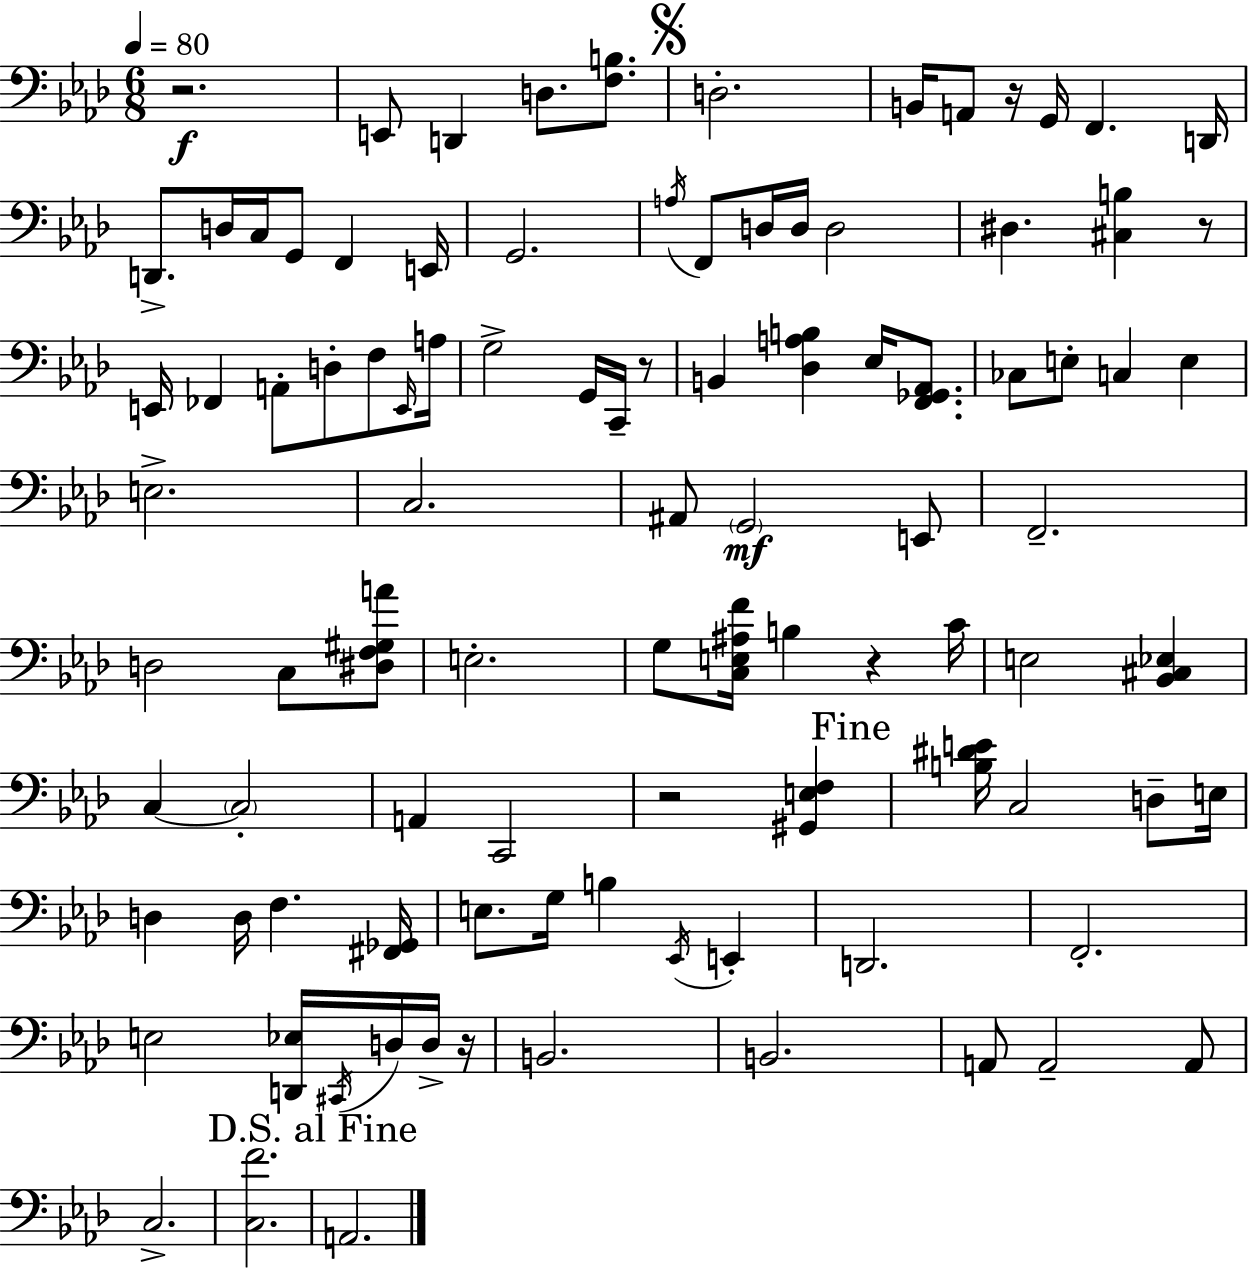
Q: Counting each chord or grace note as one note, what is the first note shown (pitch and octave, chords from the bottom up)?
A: E2